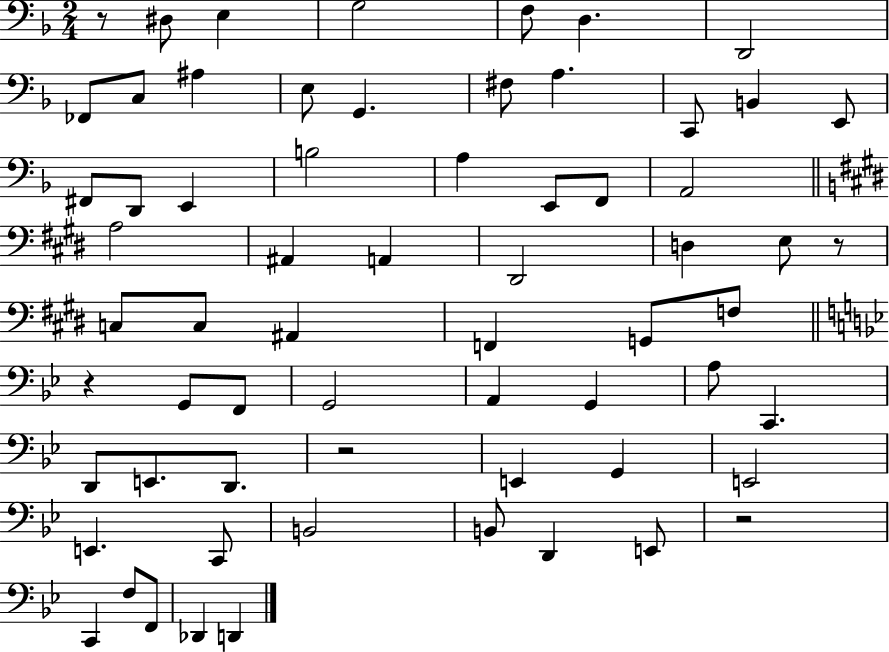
{
  \clef bass
  \numericTimeSignature
  \time 2/4
  \key f \major
  r8 dis8 e4 | g2 | f8 d4. | d,2 | \break fes,8 c8 ais4 | e8 g,4. | fis8 a4. | c,8 b,4 e,8 | \break fis,8 d,8 e,4 | b2 | a4 e,8 f,8 | a,2 | \break \bar "||" \break \key e \major a2 | ais,4 a,4 | dis,2 | d4 e8 r8 | \break c8 c8 ais,4 | f,4 g,8 f8 | \bar "||" \break \key g \minor r4 g,8 f,8 | g,2 | a,4 g,4 | a8 c,4. | \break d,8 e,8. d,8. | r2 | e,4 g,4 | e,2 | \break e,4. c,8 | b,2 | b,8 d,4 e,8 | r2 | \break c,4 f8 f,8 | des,4 d,4 | \bar "|."
}